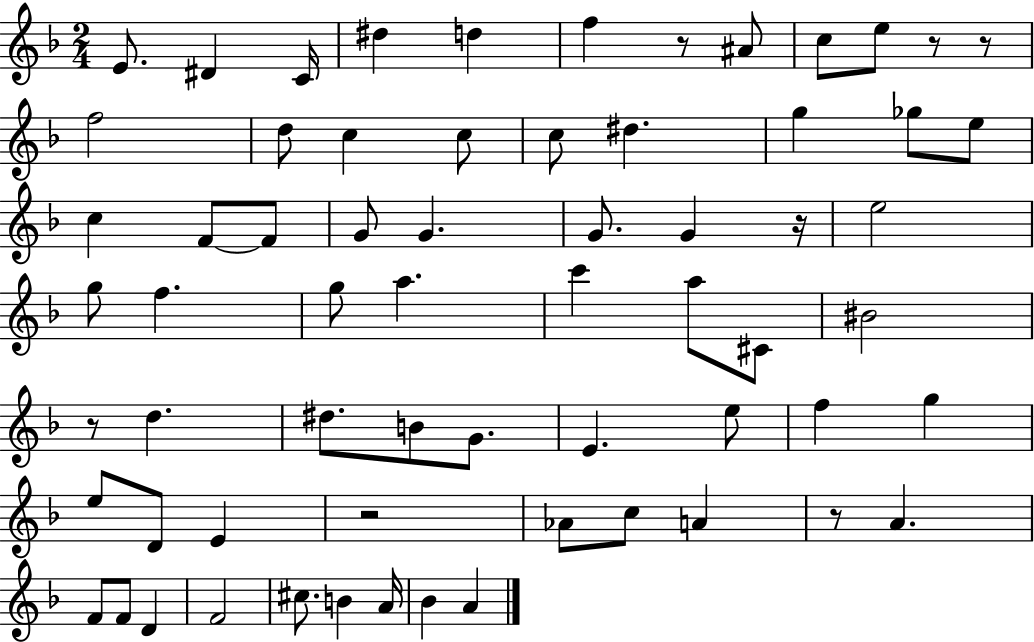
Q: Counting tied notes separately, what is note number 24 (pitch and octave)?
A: G4